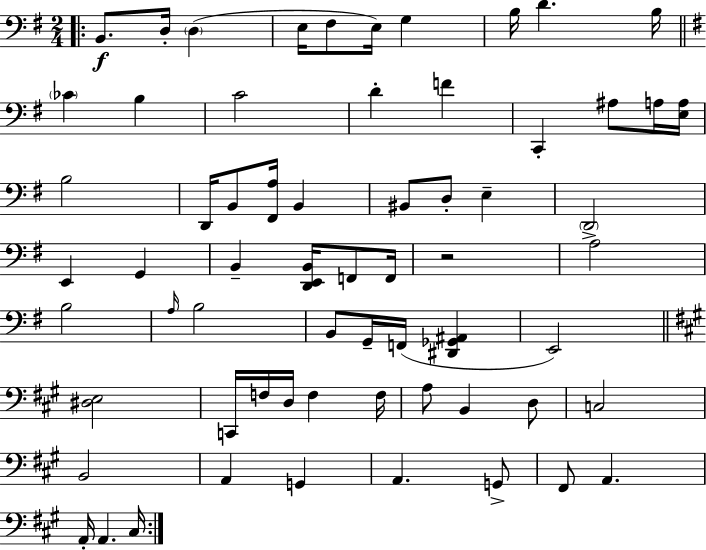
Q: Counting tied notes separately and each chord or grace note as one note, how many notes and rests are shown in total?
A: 64